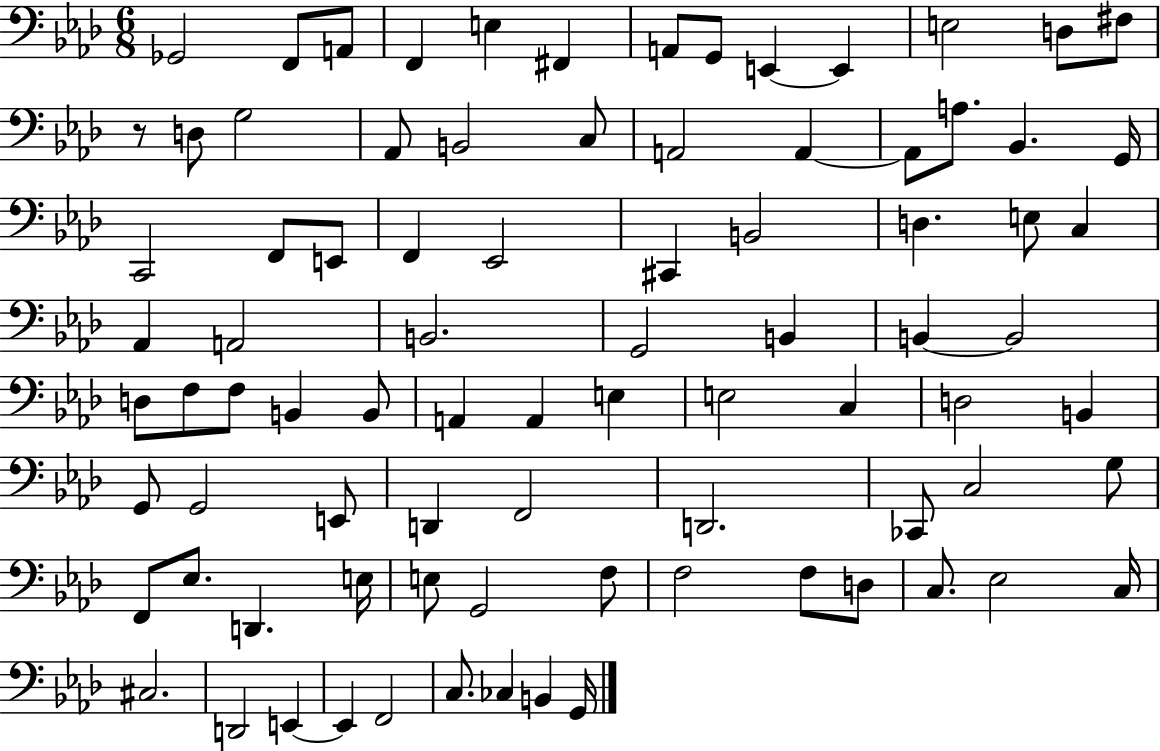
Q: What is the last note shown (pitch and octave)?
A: G2